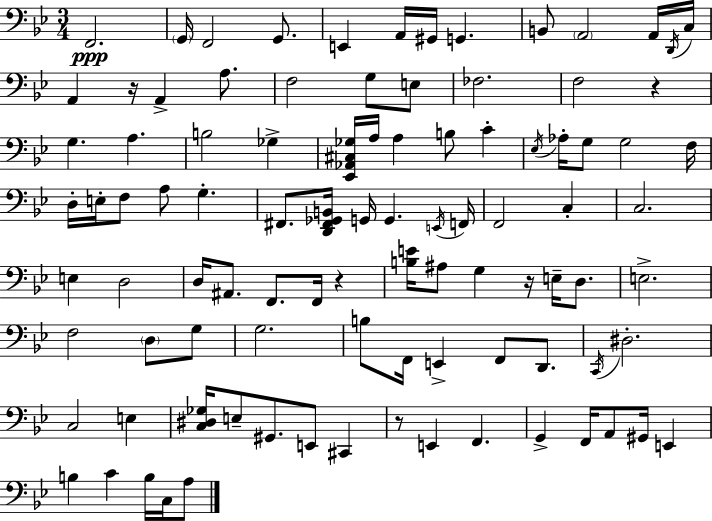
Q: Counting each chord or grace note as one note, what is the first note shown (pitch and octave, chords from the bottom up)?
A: F2